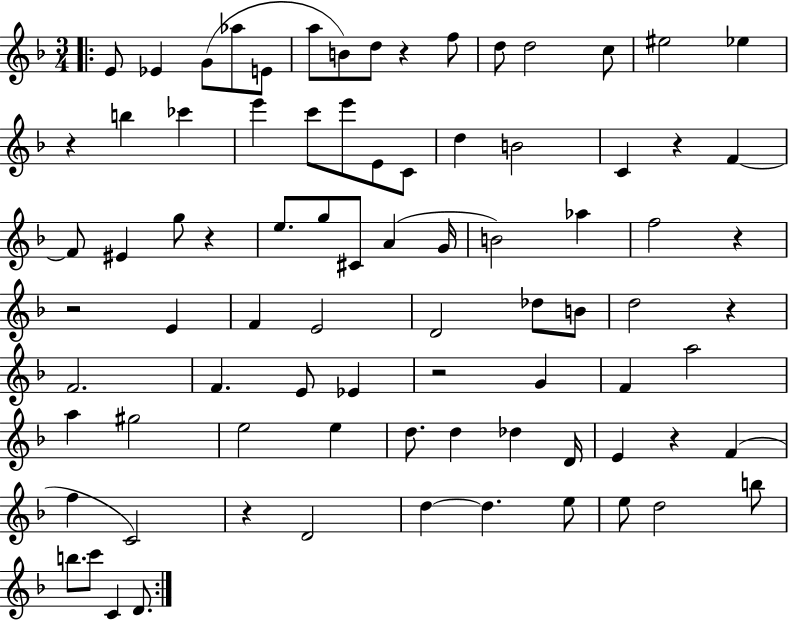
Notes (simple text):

E4/e Eb4/q G4/e Ab5/e E4/e A5/e B4/e D5/e R/q F5/e D5/e D5/h C5/e E#5/h Eb5/q R/q B5/q Cb6/q E6/q C6/e E6/e E4/e C4/e D5/q B4/h C4/q R/q F4/q F4/e E#4/q G5/e R/q E5/e. G5/e C#4/e A4/q G4/s B4/h Ab5/q F5/h R/q R/h E4/q F4/q E4/h D4/h Db5/e B4/e D5/h R/q F4/h. F4/q. E4/e Eb4/q R/h G4/q F4/q A5/h A5/q G#5/h E5/h E5/q D5/e. D5/q Db5/q D4/s E4/q R/q F4/q F5/q C4/h R/q D4/h D5/q D5/q. E5/e E5/e D5/h B5/e B5/e. C6/e C4/q D4/e.